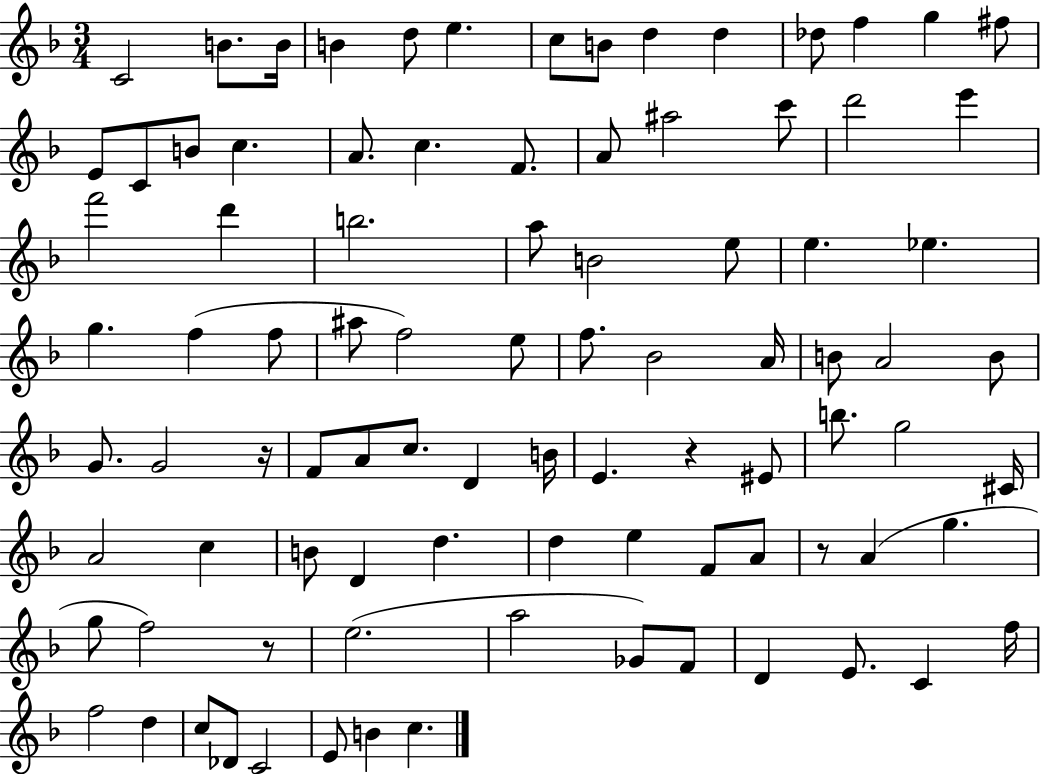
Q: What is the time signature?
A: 3/4